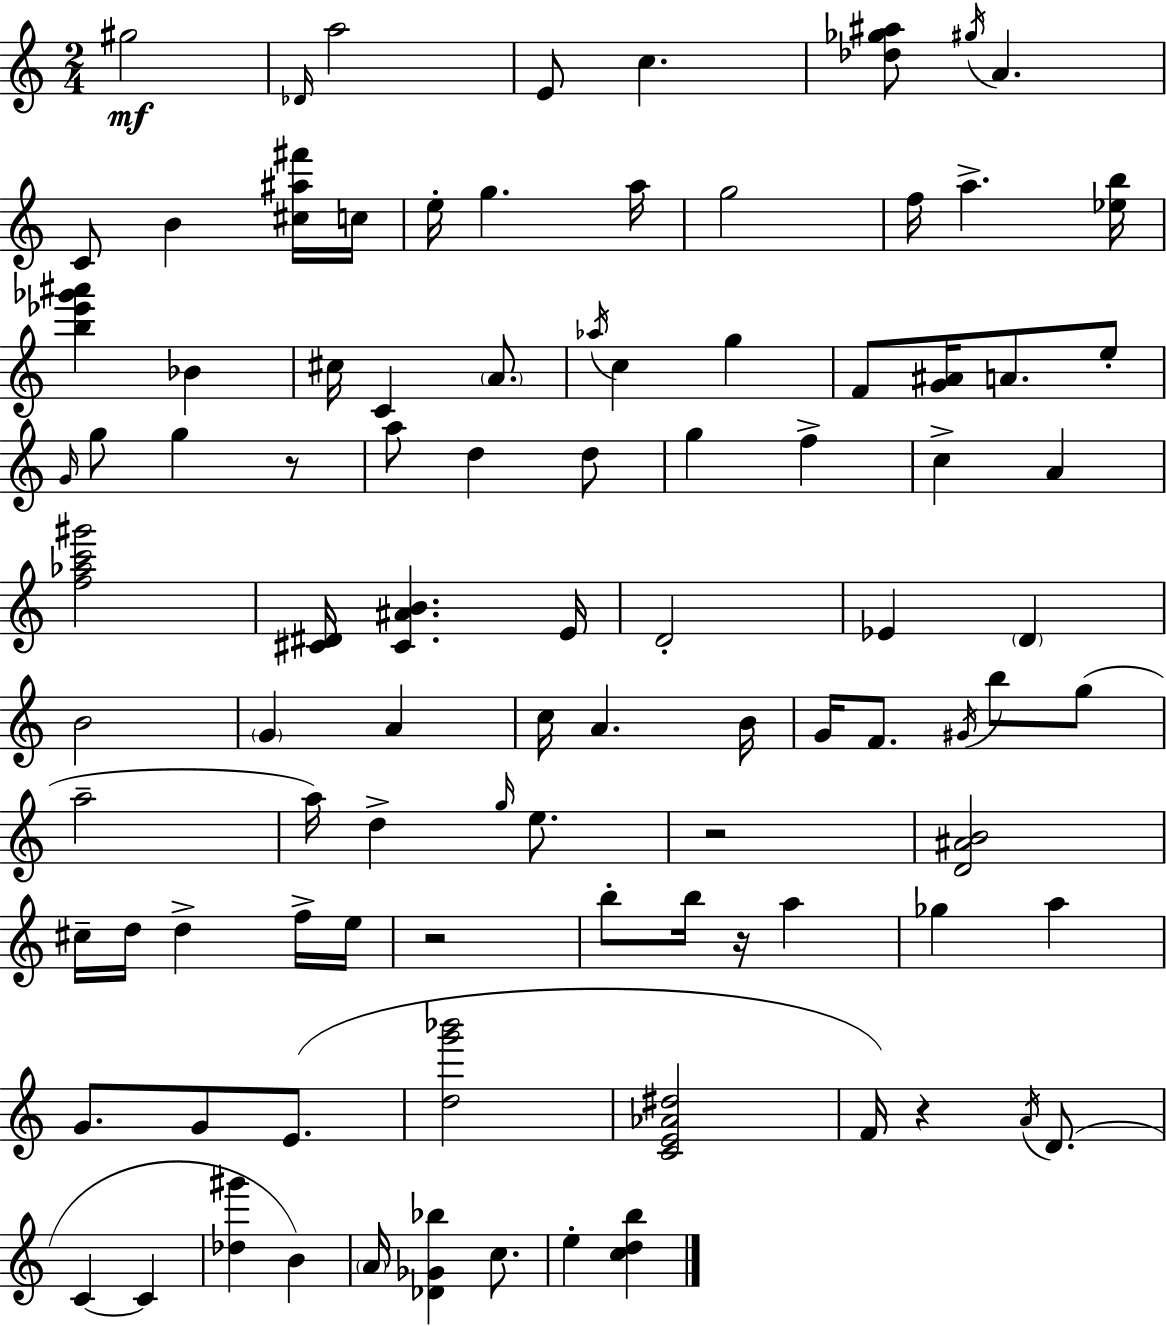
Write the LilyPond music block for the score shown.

{
  \clef treble
  \numericTimeSignature
  \time 2/4
  \key c \major
  gis''2\mf | \grace { des'16 } a''2 | e'8 c''4. | <des'' ges'' ais''>8 \acciaccatura { gis''16 } a'4. | \break c'8 b'4 <cis'' ais'' fis'''>16 c''16 | e''16-. g''4. a''16 | g''2 | f''16 a''4.-> <ees'' b''>16 | \break <b'' ees''' ges''' ais'''>4 bes'4 | cis''16 c'4 \parenthesize a'8. | \acciaccatura { aes''16 } c''4 g''4 | f'8 <g' ais'>16 a'8. e''8-. | \break \grace { g'16 } g''8 g''4 r8 | a''8 d''4 d''8 | g''4 f''4-> | c''4-> a'4 | \break <f'' aes'' c''' gis'''>2 | <cis' dis'>16 <cis' ais' b'>4. e'16 | d'2-. | ees'4 \parenthesize d'4 | \break b'2 | \parenthesize g'4 a'4 | c''16 a'4. b'16 | g'16 f'8. \acciaccatura { gis'16 } b''8 g''8( | \break a''2-- | a''16) d''4-> \grace { g''16 } e''8. | r2 | <d' ais' b'>2 | \break cis''16-- d''16 d''4-> f''16-> e''16 | r2 | b''8-. b''16 r16 a''4 | ges''4 a''4 | \break g'8. g'8 e'8.( | <d'' g''' bes'''>2 | <c' e' aes' dis''>2 | f'16) r4 \acciaccatura { a'16 } d'8.( | \break c'4~ c'4 | <des'' gis'''>4 b'4) | \parenthesize a'16 <des' ges' bes''>4 c''8. | e''4-. <c'' d'' b''>4 | \break \bar "|."
}